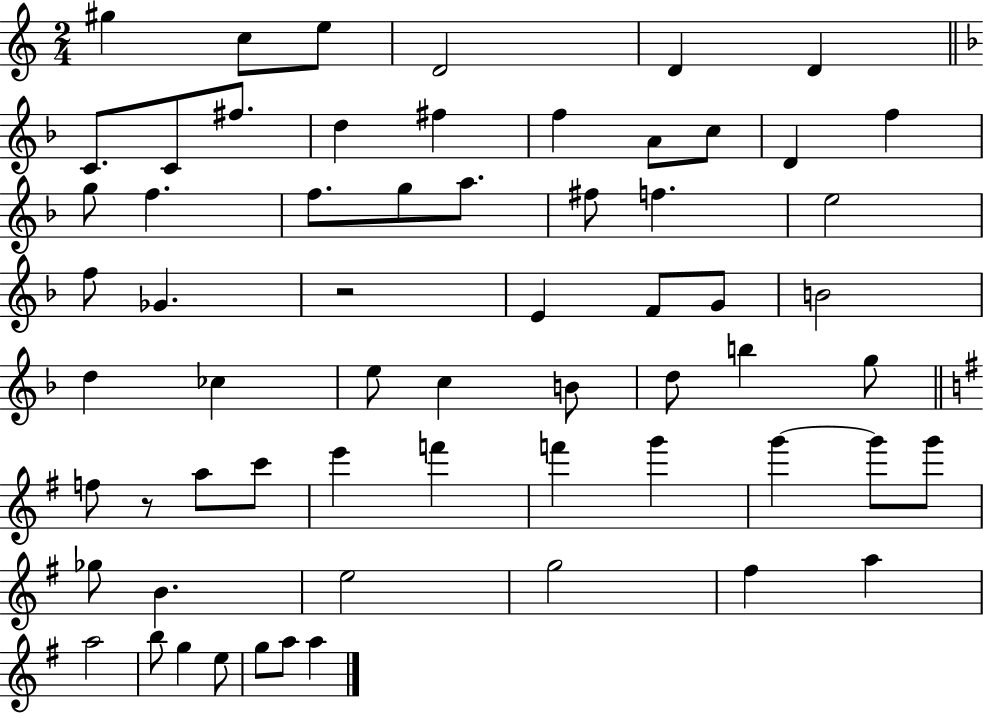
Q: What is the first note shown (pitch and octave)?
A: G#5